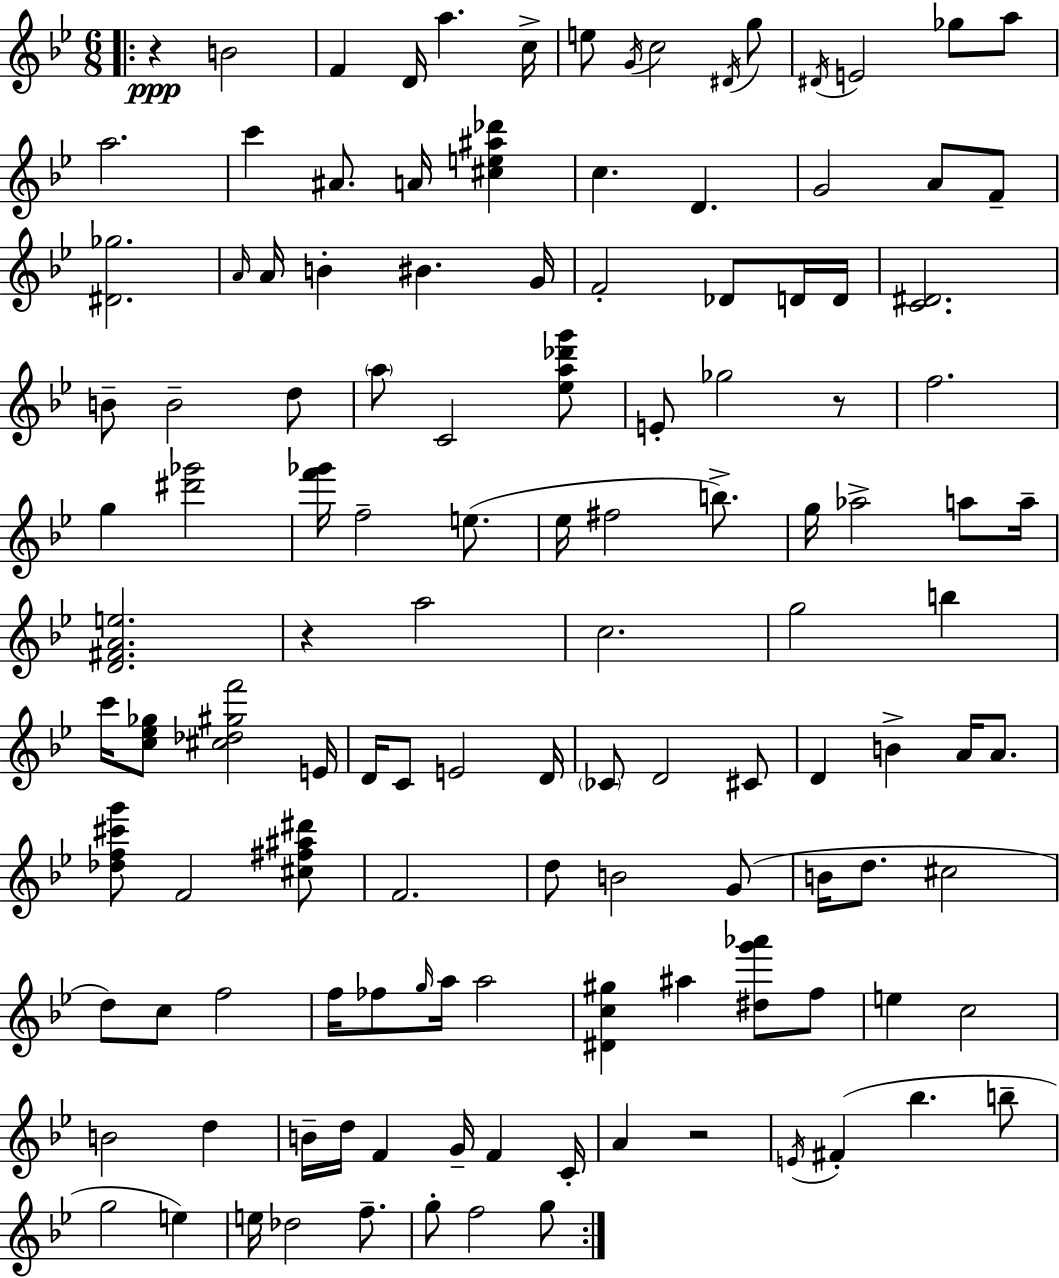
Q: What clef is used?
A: treble